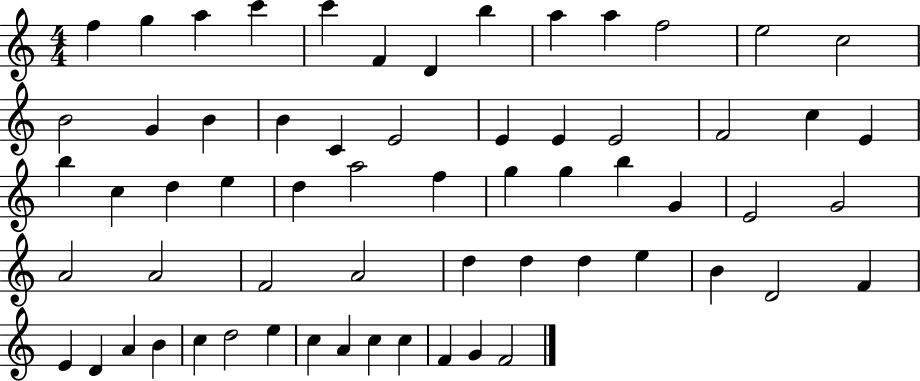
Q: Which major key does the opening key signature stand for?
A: C major